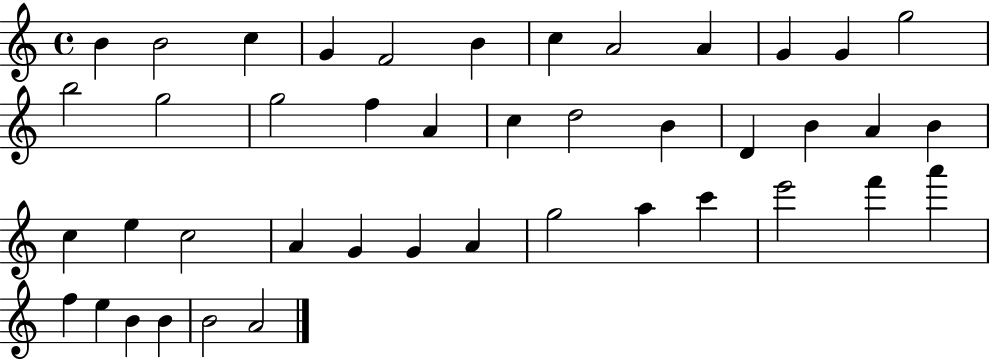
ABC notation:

X:1
T:
M:C
L:1/8
K:C
B2 B4 c2 | G2 F4 B2 | c2 A4 A2 | G2 G2 g4 |
b4 g4 | g4 f2 A2 | c2 d4 B2 | D2 B2 A2 B2 |
c2 e2 c4 | A2 G2 G2 A2 | g4 a2 c'2 | e'4 f'2 a'2 |
f2 e2 B2 B2 | B4 A4 |]